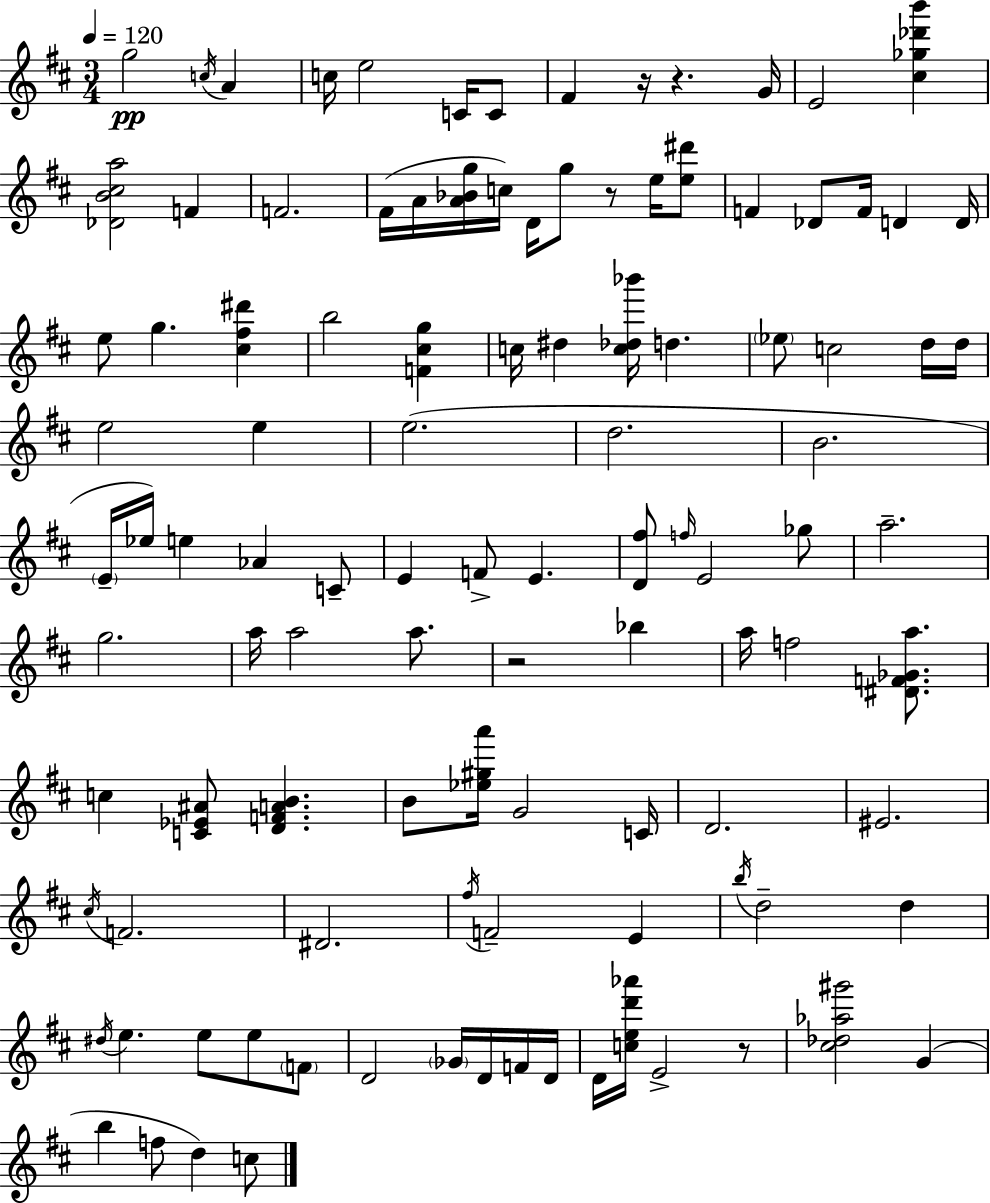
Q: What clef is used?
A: treble